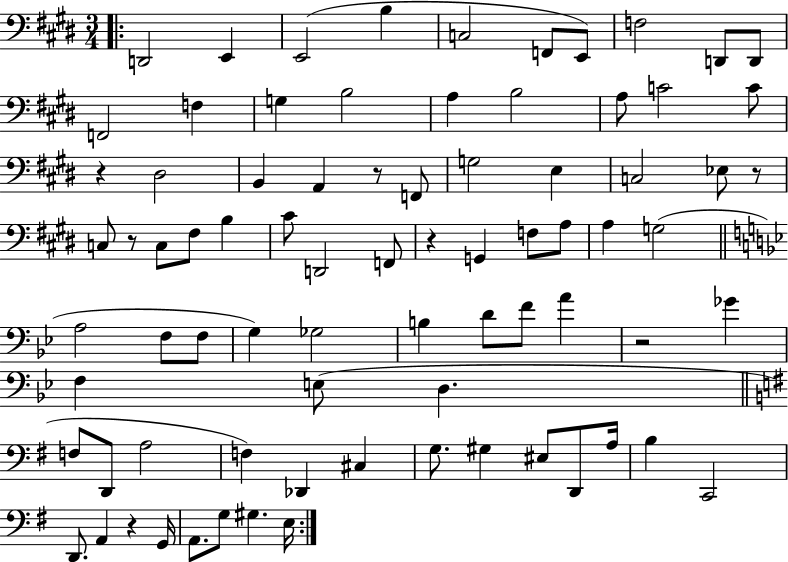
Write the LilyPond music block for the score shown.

{
  \clef bass
  \numericTimeSignature
  \time 3/4
  \key e \major
  \repeat volta 2 { \bar ".|:" d,2 e,4 | e,2( b4 | c2 f,8 e,8) | f2 d,8 d,8 | \break f,2 f4 | g4 b2 | a4 b2 | a8 c'2 c'8 | \break r4 dis2 | b,4 a,4 r8 f,8 | g2 e4 | c2 ees8 r8 | \break c8 r8 c8 fis8 b4 | cis'8 d,2 f,8 | r4 g,4 f8 a8 | a4 g2( | \break \bar "||" \break \key bes \major a2 f8 f8 | g4) ges2 | b4 d'8 f'8 a'4 | r2 ges'4 | \break f4 e8( d4. | \bar "||" \break \key g \major f8 d,8 a2 | f4) des,4 cis4 | g8. gis4 eis8 d,8 a16 | b4 c,2 | \break d,8. a,4 r4 g,16 | a,8. g8 gis4. e16 | }
}